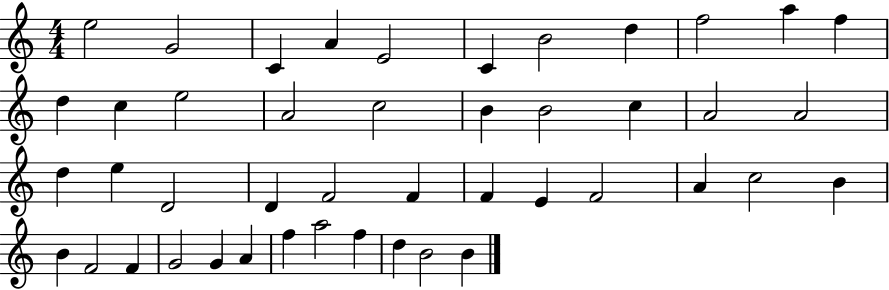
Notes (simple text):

E5/h G4/h C4/q A4/q E4/h C4/q B4/h D5/q F5/h A5/q F5/q D5/q C5/q E5/h A4/h C5/h B4/q B4/h C5/q A4/h A4/h D5/q E5/q D4/h D4/q F4/h F4/q F4/q E4/q F4/h A4/q C5/h B4/q B4/q F4/h F4/q G4/h G4/q A4/q F5/q A5/h F5/q D5/q B4/h B4/q